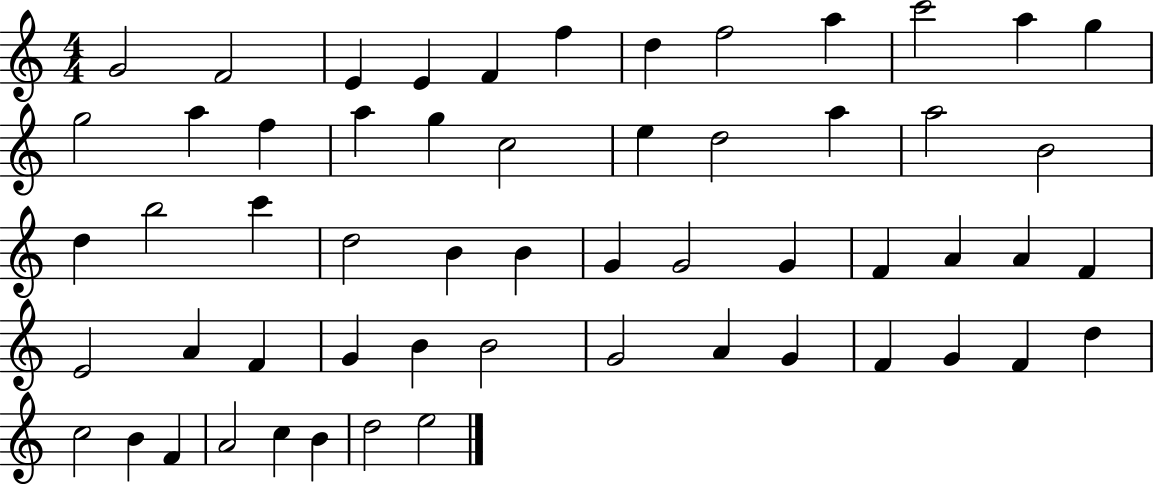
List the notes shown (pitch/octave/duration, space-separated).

G4/h F4/h E4/q E4/q F4/q F5/q D5/q F5/h A5/q C6/h A5/q G5/q G5/h A5/q F5/q A5/q G5/q C5/h E5/q D5/h A5/q A5/h B4/h D5/q B5/h C6/q D5/h B4/q B4/q G4/q G4/h G4/q F4/q A4/q A4/q F4/q E4/h A4/q F4/q G4/q B4/q B4/h G4/h A4/q G4/q F4/q G4/q F4/q D5/q C5/h B4/q F4/q A4/h C5/q B4/q D5/h E5/h